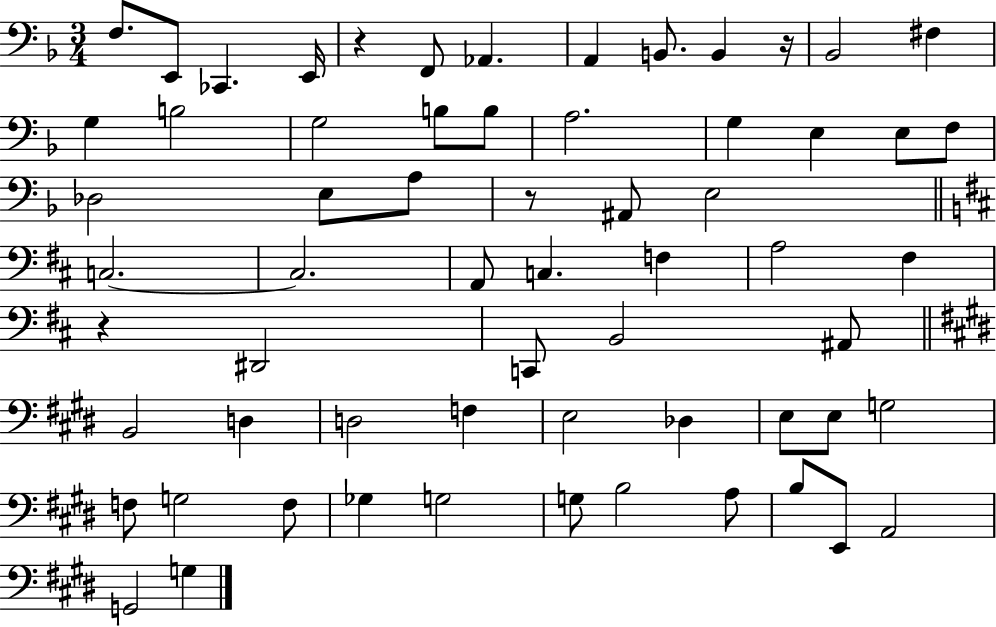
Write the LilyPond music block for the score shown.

{
  \clef bass
  \numericTimeSignature
  \time 3/4
  \key f \major
  f8. e,8 ces,4. e,16 | r4 f,8 aes,4. | a,4 b,8. b,4 r16 | bes,2 fis4 | \break g4 b2 | g2 b8 b8 | a2. | g4 e4 e8 f8 | \break des2 e8 a8 | r8 ais,8 e2 | \bar "||" \break \key b \minor c2.~ | c2. | a,8 c4. f4 | a2 fis4 | \break r4 dis,2 | c,8 b,2 ais,8 | \bar "||" \break \key e \major b,2 d4 | d2 f4 | e2 des4 | e8 e8 g2 | \break f8 g2 f8 | ges4 g2 | g8 b2 a8 | b8 e,8 a,2 | \break g,2 g4 | \bar "|."
}